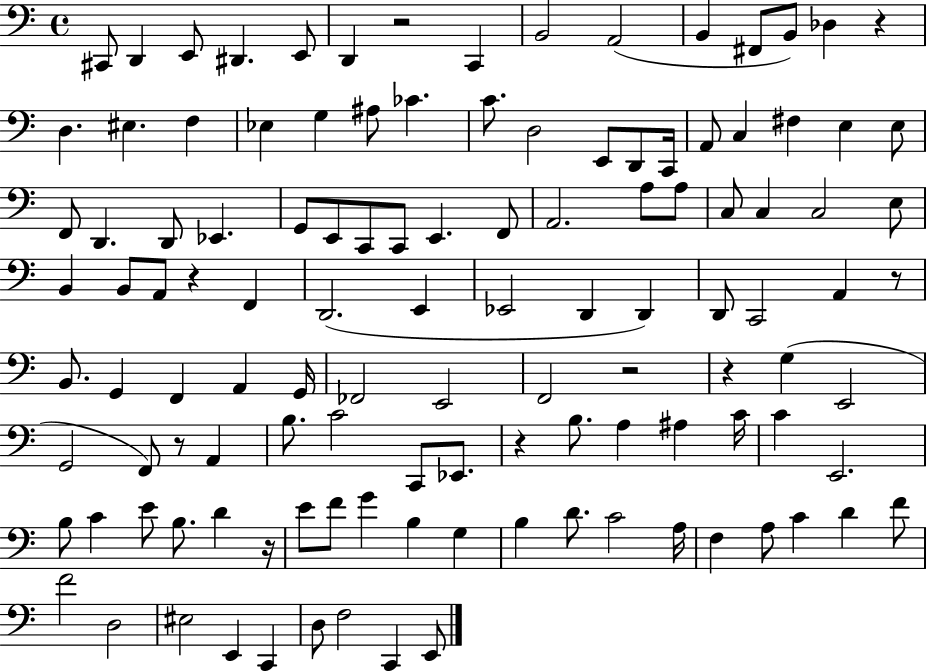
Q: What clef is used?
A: bass